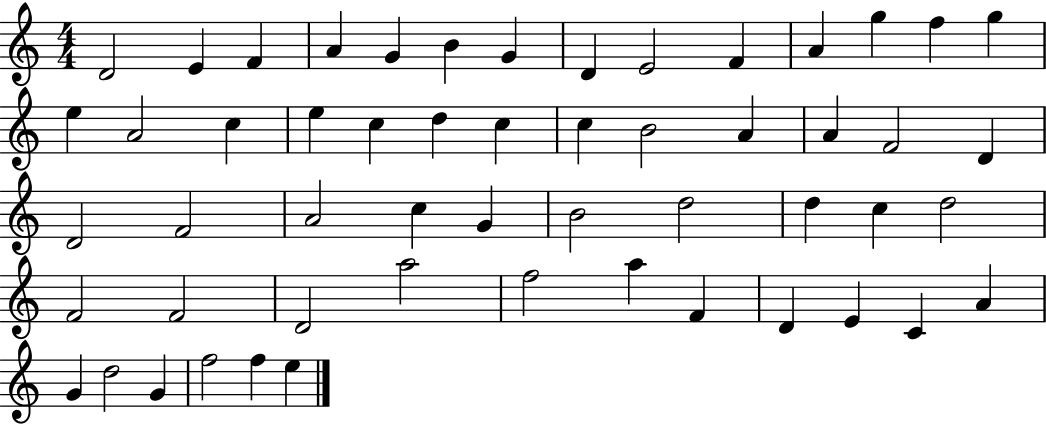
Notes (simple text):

D4/h E4/q F4/q A4/q G4/q B4/q G4/q D4/q E4/h F4/q A4/q G5/q F5/q G5/q E5/q A4/h C5/q E5/q C5/q D5/q C5/q C5/q B4/h A4/q A4/q F4/h D4/q D4/h F4/h A4/h C5/q G4/q B4/h D5/h D5/q C5/q D5/h F4/h F4/h D4/h A5/h F5/h A5/q F4/q D4/q E4/q C4/q A4/q G4/q D5/h G4/q F5/h F5/q E5/q